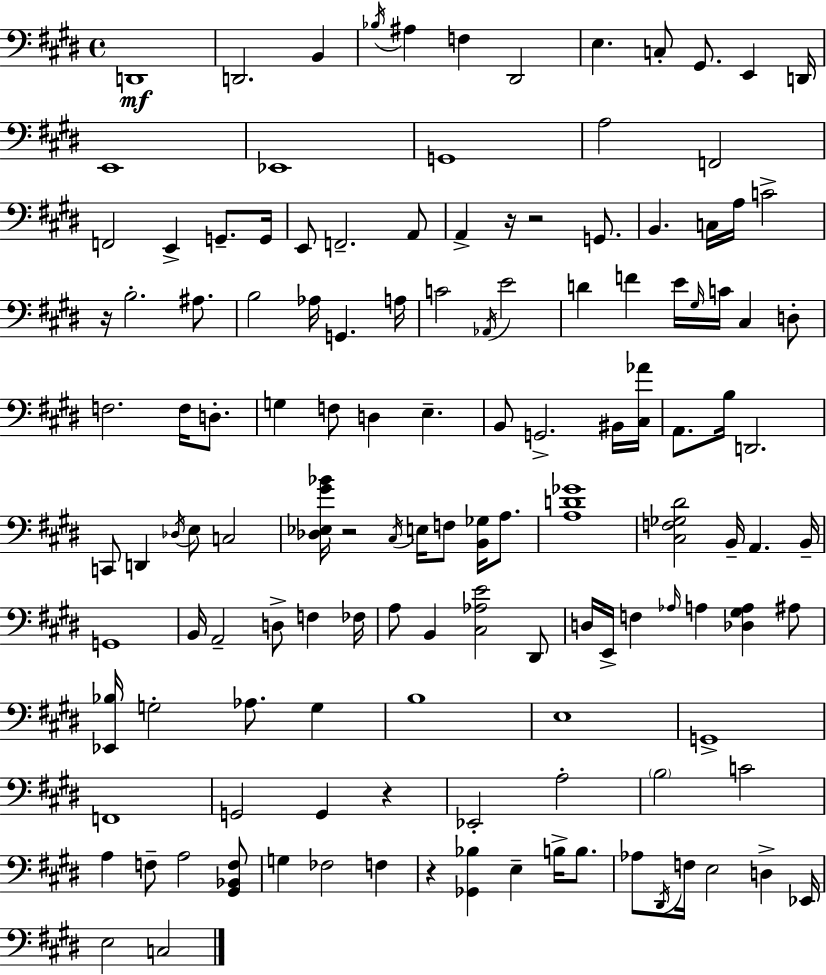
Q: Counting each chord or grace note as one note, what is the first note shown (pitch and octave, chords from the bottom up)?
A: D2